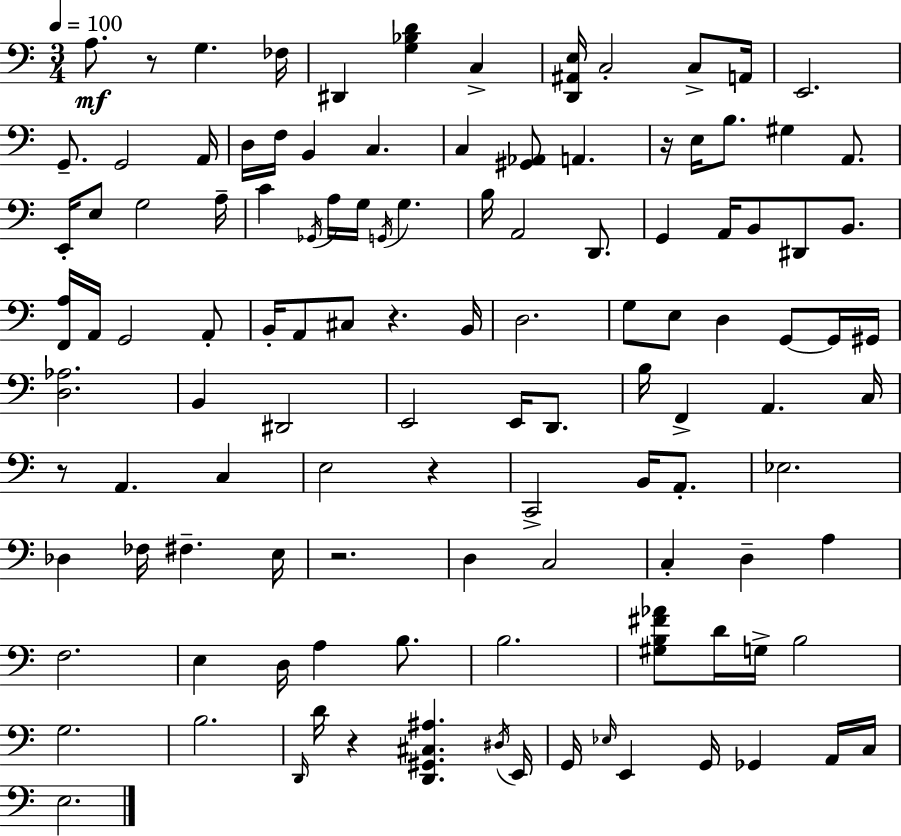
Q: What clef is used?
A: bass